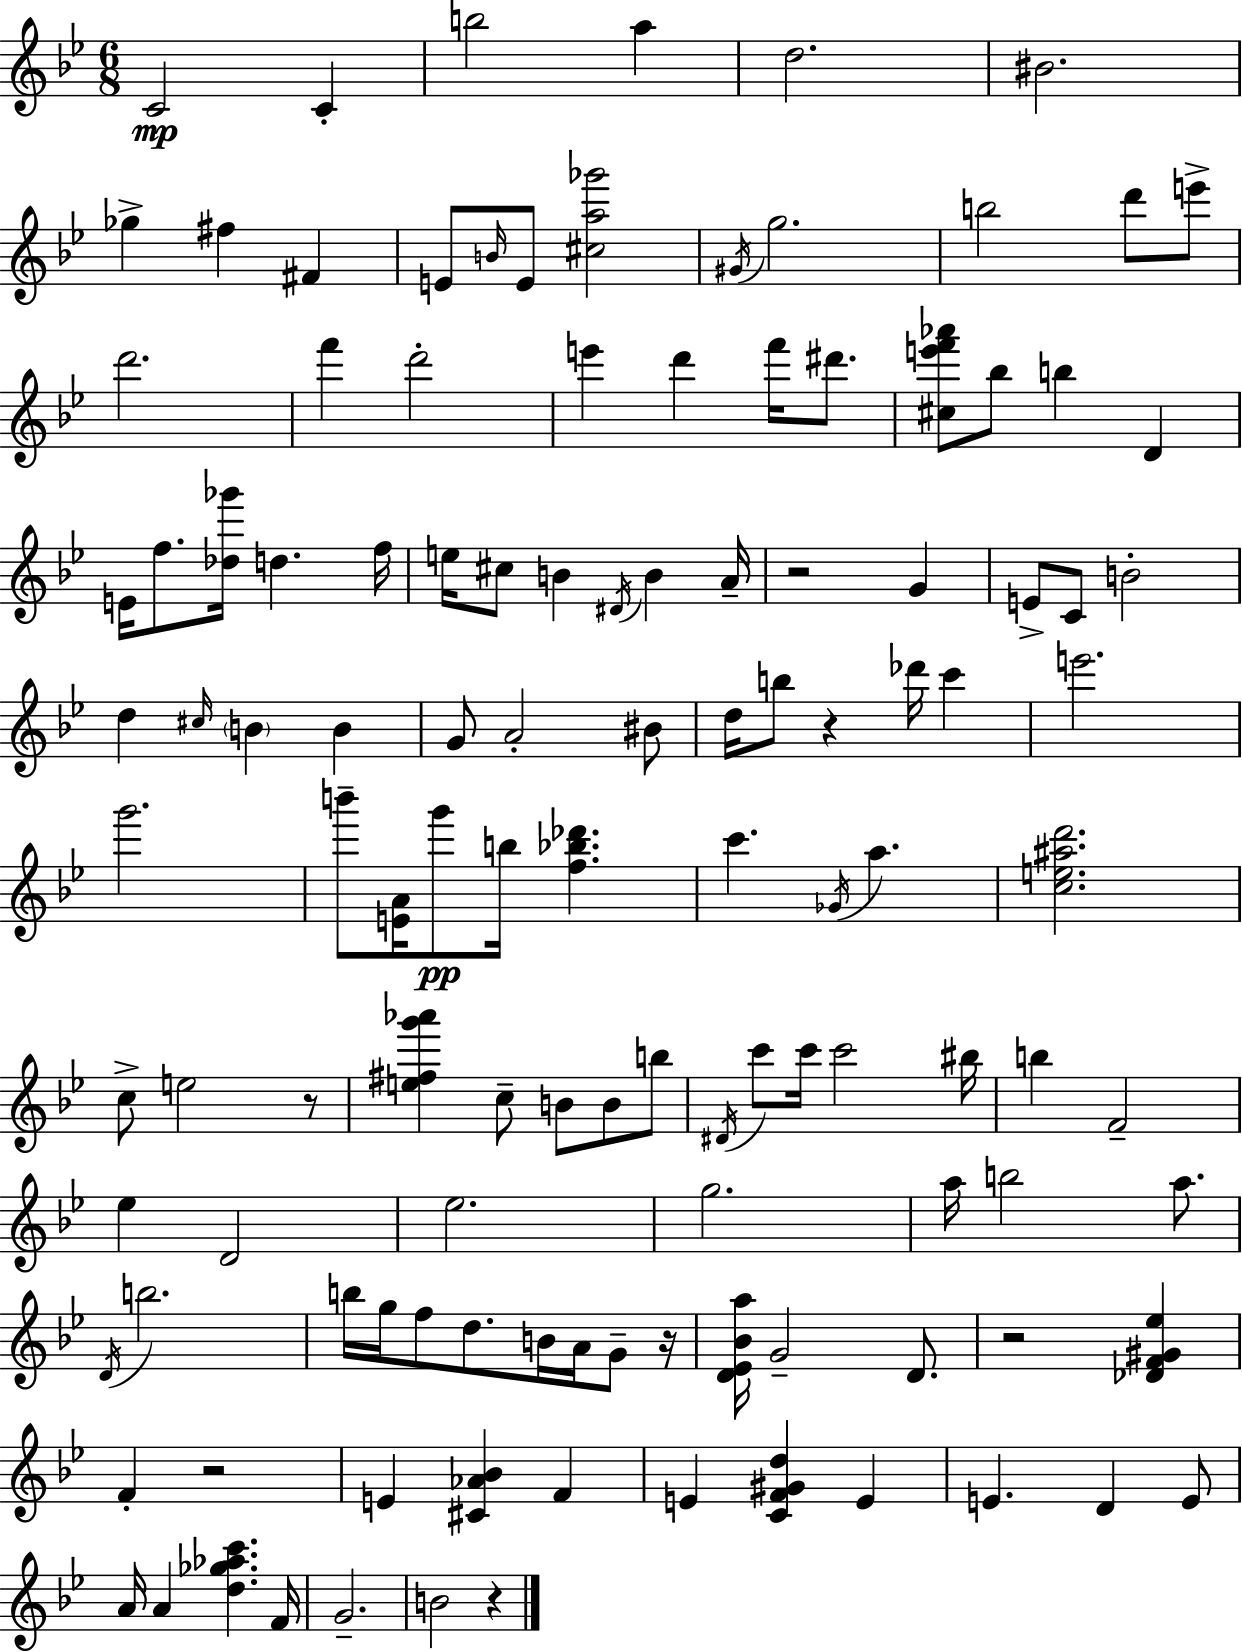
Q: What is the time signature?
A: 6/8